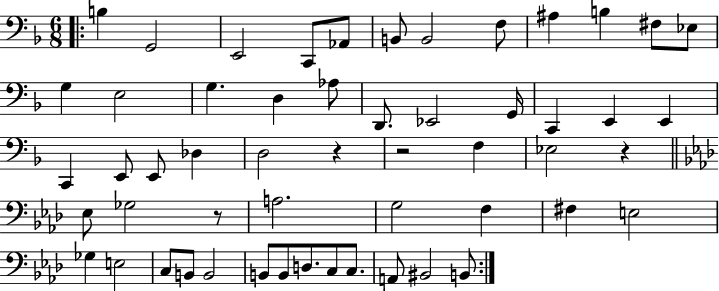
B3/q G2/h E2/h C2/e Ab2/e B2/e B2/h F3/e A#3/q B3/q F#3/e Eb3/e G3/q E3/h G3/q. D3/q Ab3/e D2/e. Eb2/h G2/s C2/q E2/q E2/q C2/q E2/e E2/e Db3/q D3/h R/q R/h F3/q Eb3/h R/q Eb3/e Gb3/h R/e A3/h. G3/h F3/q F#3/q E3/h Gb3/q E3/h C3/e B2/e B2/h B2/e B2/e D3/e. C3/e C3/e. A2/e B#2/h B2/e